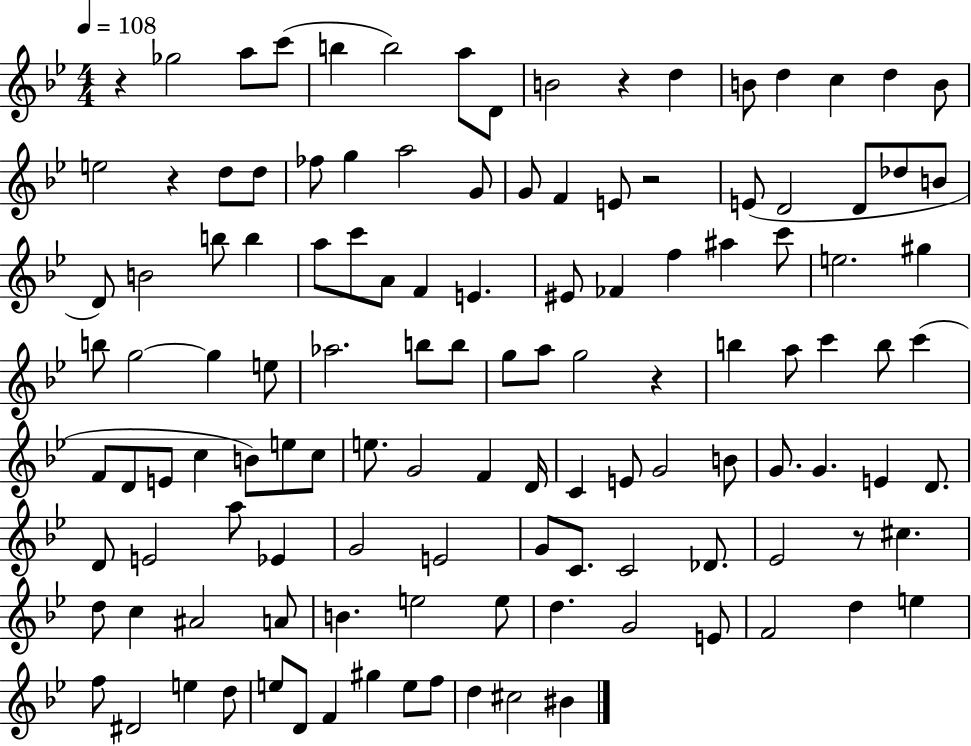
R/q Gb5/h A5/e C6/e B5/q B5/h A5/e D4/e B4/h R/q D5/q B4/e D5/q C5/q D5/q B4/e E5/h R/q D5/e D5/e Fb5/e G5/q A5/h G4/e G4/e F4/q E4/e R/h E4/e D4/h D4/e Db5/e B4/e D4/e B4/h B5/e B5/q A5/e C6/e A4/e F4/q E4/q. E#4/e Fb4/q F5/q A#5/q C6/e E5/h. G#5/q B5/e G5/h G5/q E5/e Ab5/h. B5/e B5/e G5/e A5/e G5/h R/q B5/q A5/e C6/q B5/e C6/q F4/e D4/e E4/e C5/q B4/e E5/e C5/e E5/e. G4/h F4/q D4/s C4/q E4/e G4/h B4/e G4/e. G4/q. E4/q D4/e. D4/e E4/h A5/e Eb4/q G4/h E4/h G4/e C4/e. C4/h Db4/e. Eb4/h R/e C#5/q. D5/e C5/q A#4/h A4/e B4/q. E5/h E5/e D5/q. G4/h E4/e F4/h D5/q E5/q F5/e D#4/h E5/q D5/e E5/e D4/e F4/q G#5/q E5/e F5/e D5/q C#5/h B#4/q